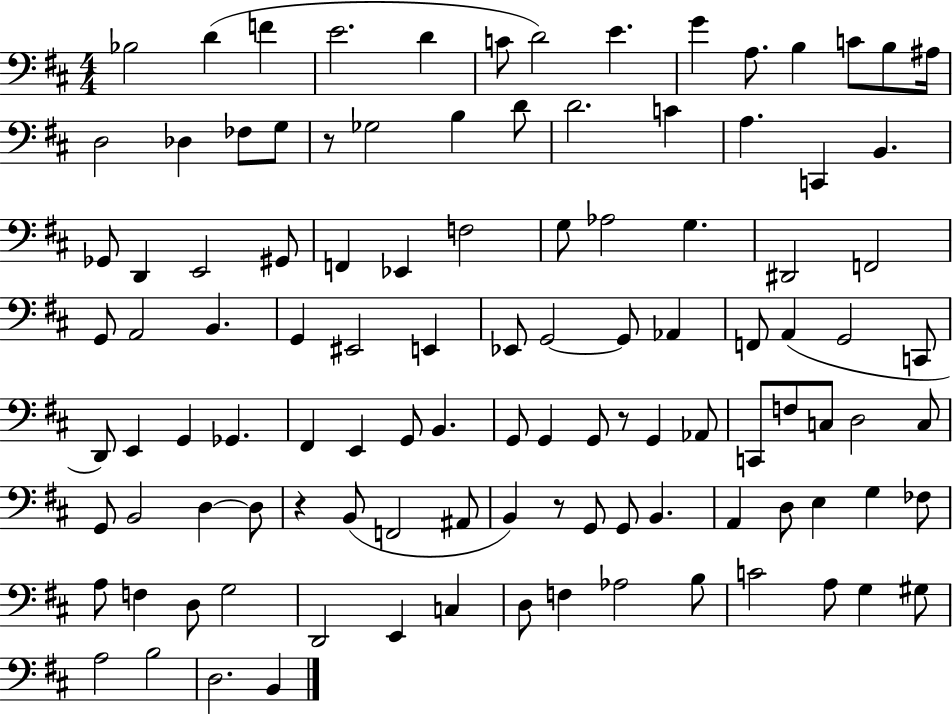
Bb3/h D4/q F4/q E4/h. D4/q C4/e D4/h E4/q. G4/q A3/e. B3/q C4/e B3/e A#3/s D3/h Db3/q Fb3/e G3/e R/e Gb3/h B3/q D4/e D4/h. C4/q A3/q. C2/q B2/q. Gb2/e D2/q E2/h G#2/e F2/q Eb2/q F3/h G3/e Ab3/h G3/q. D#2/h F2/h G2/e A2/h B2/q. G2/q E#2/h E2/q Eb2/e G2/h G2/e Ab2/q F2/e A2/q G2/h C2/e D2/e E2/q G2/q Gb2/q. F#2/q E2/q G2/e B2/q. G2/e G2/q G2/e R/e G2/q Ab2/e C2/e F3/e C3/e D3/h C3/e G2/e B2/h D3/q D3/e R/q B2/e F2/h A#2/e B2/q R/e G2/e G2/e B2/q. A2/q D3/e E3/q G3/q Fb3/e A3/e F3/q D3/e G3/h D2/h E2/q C3/q D3/e F3/q Ab3/h B3/e C4/h A3/e G3/q G#3/e A3/h B3/h D3/h. B2/q